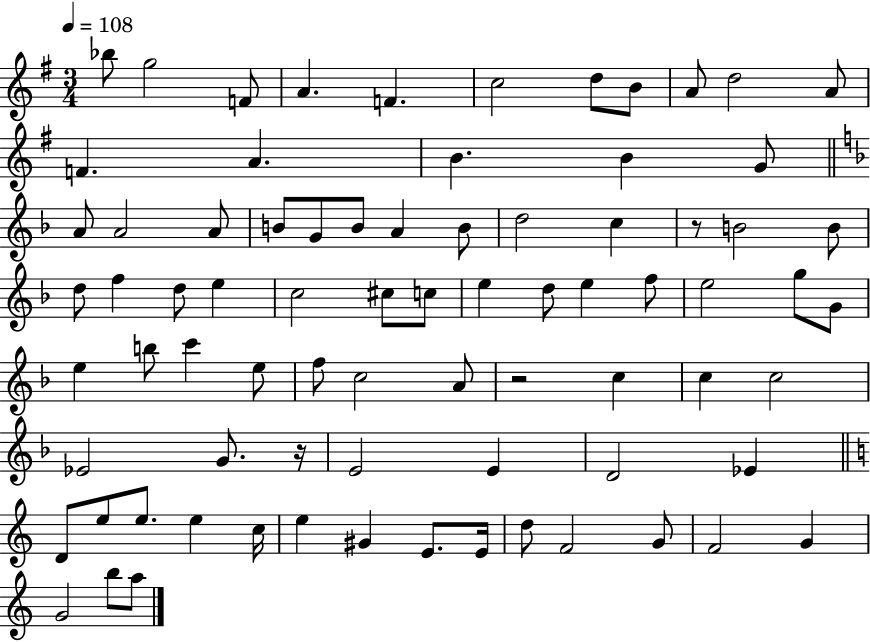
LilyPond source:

{
  \clef treble
  \numericTimeSignature
  \time 3/4
  \key g \major
  \tempo 4 = 108
  bes''8 g''2 f'8 | a'4. f'4. | c''2 d''8 b'8 | a'8 d''2 a'8 | \break f'4. a'4. | b'4. b'4 g'8 | \bar "||" \break \key d \minor a'8 a'2 a'8 | b'8 g'8 b'8 a'4 b'8 | d''2 c''4 | r8 b'2 b'8 | \break d''8 f''4 d''8 e''4 | c''2 cis''8 c''8 | e''4 d''8 e''4 f''8 | e''2 g''8 g'8 | \break e''4 b''8 c'''4 e''8 | f''8 c''2 a'8 | r2 c''4 | c''4 c''2 | \break ees'2 g'8. r16 | e'2 e'4 | d'2 ees'4 | \bar "||" \break \key c \major d'8 e''8 e''8. e''4 c''16 | e''4 gis'4 e'8. e'16 | d''8 f'2 g'8 | f'2 g'4 | \break g'2 b''8 a''8 | \bar "|."
}